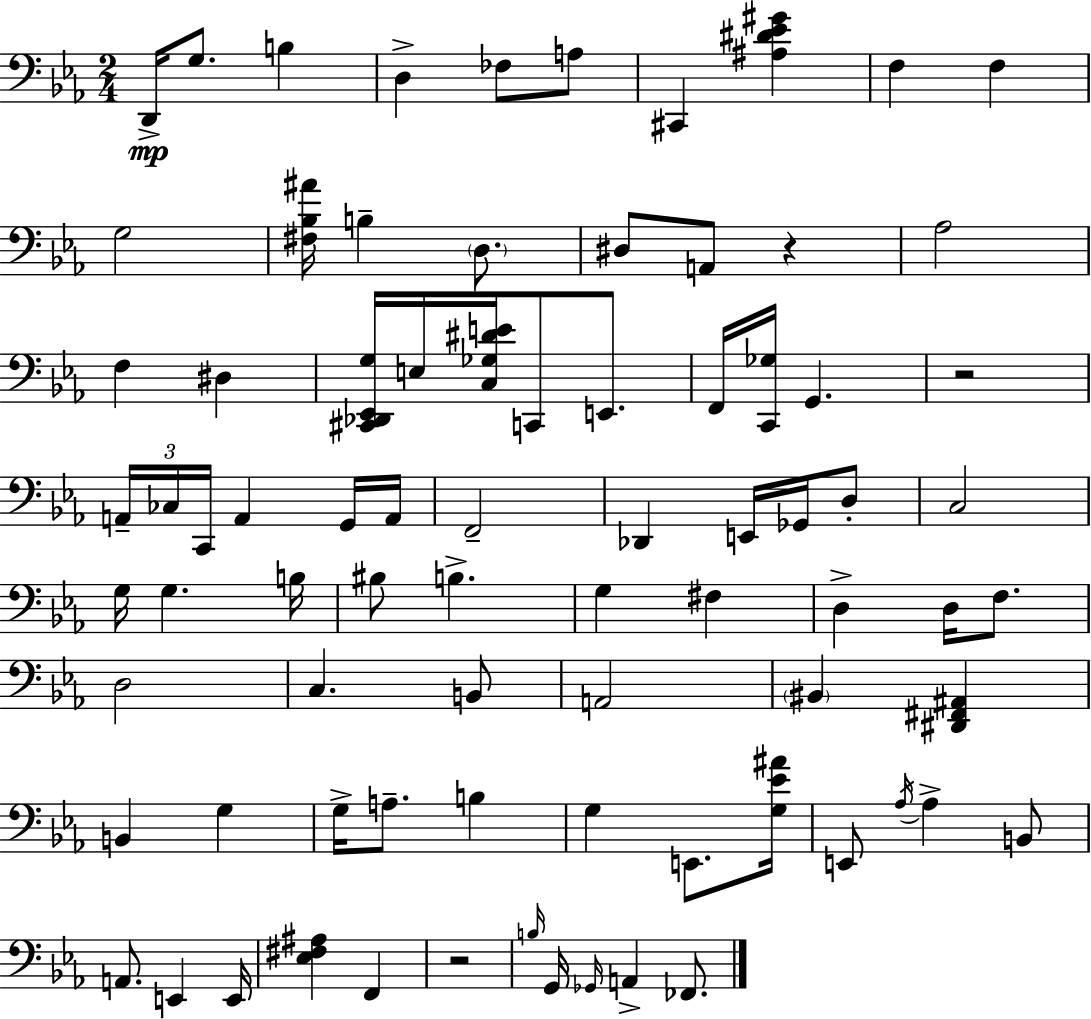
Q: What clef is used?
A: bass